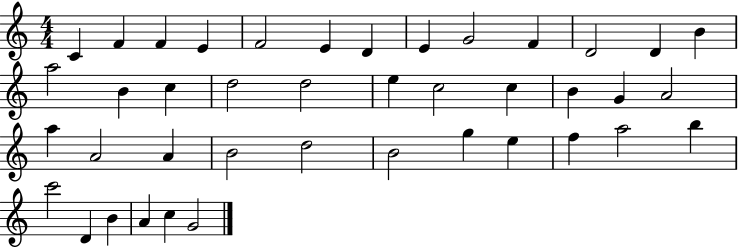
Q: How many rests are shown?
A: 0